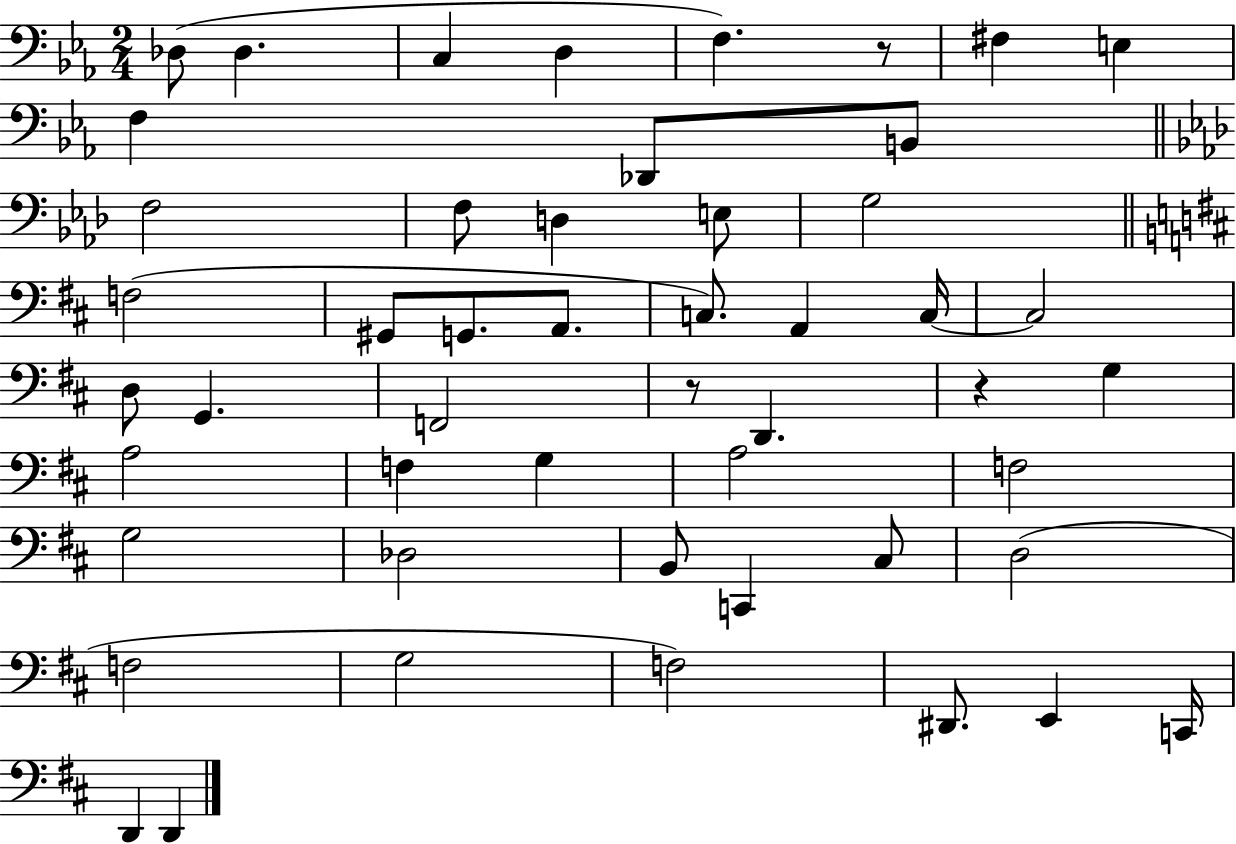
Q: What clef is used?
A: bass